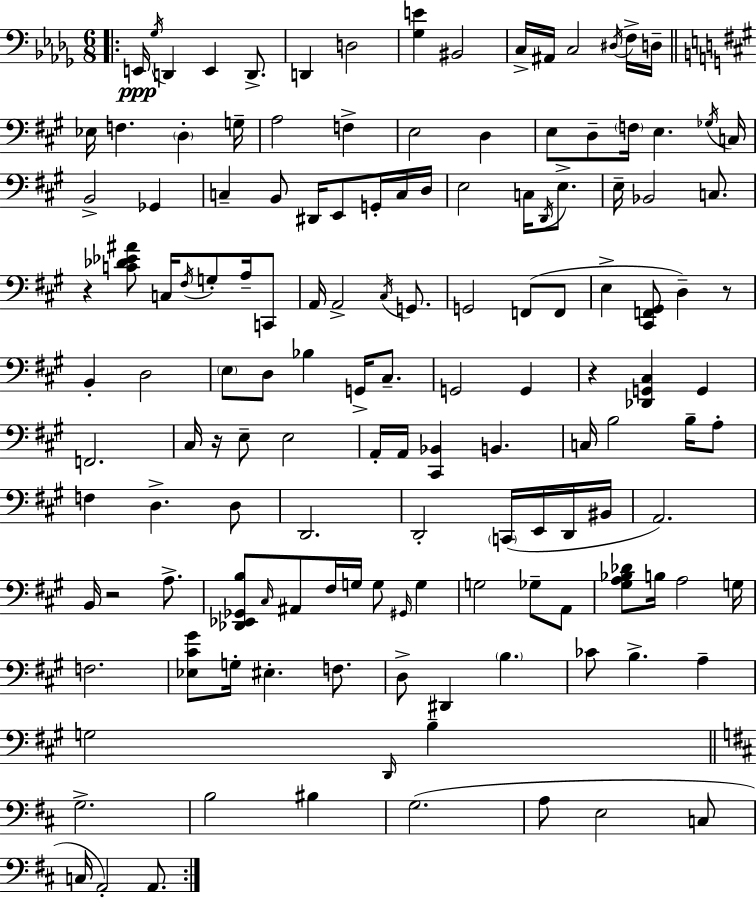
X:1
T:
M:6/8
L:1/8
K:Bbm clef=bass
|: !ppp!=E,,/2 {/G,/2} =D,,2 =E,,2 !accent!=D,,3/2 | =D,,2 =D,4 | [G,=E]2 ^B,,4 | !accent!C,/2 ^A,,/2 C,4 {/^D,/2} !accent!F,/2 !tenuto!=D,/2 ||
K:A clef=bass
_E,/2 =F,3 .D,2 !tenuto!=G,/2 | A,4 !accent!=F,2 | E,4 D,2 | E, !tenuto!D, =F,/2 E,3 {/_G,/2} =C,/2 |
!accent!B,,4 _G,,2 | !tenuto!=C,2 B,, ^D,,/2 E,, .=G,,/2 =C,/2 =D,/2 | E,4 =C,/2 {/D,,/2} !accent!E,3/2 | !tenuto!E,/2 _B,,4 =C,3/2 |
z2 [=C_D_E^A] =C,/2 {/F,/2} .=G, !tenuto!=A,/2 =C,, | A,,/2 !accent!A,,4 {/C,/2} =G,,3/2 | =G,,4 (=F,, =F,, | !accent!E,2 [C,,=F,,G,,] !tenuto!D,2) z |
.B,,2 D,4 | E, D, _B,2 !accent!=G,,/2 !tenuto!C,3/2 | =G,,4 =G,,2 | z2 [_D,,=G,,C,]2 =G,,2 |
=F,,6 | C,/2 z/2 !tenuto!E, E,4 | .A,,/2 A,,/2 [C,,_B,,]2 =B,,3 | =C,/2 B,4 !tenuto!B,/2 .A, |
=F,2 !accent!D,3 D, | D,,6 | .D,,4 (=C,,/2 E,,/2 D,,/2 ^B,,/2 | A,,6) |
B,,/2 z4 !accent!A,3/2 | [_D,,_E,,_G,,B,] {C,/2} ^A,, F,/2 =G,/2 =G, {^G,,/2} =G,2 | =G,4 !tenuto!_G, A,, | [G,A,_B,_D] =B,/2 A,4 =G,/2 |
=F,6 | [_E,CG] .=G,/2 .^E,3 =F,3/2 | !accent!D, ^D,,2 B,3 | _C !accent!B,3 !tenuto!A,2 |
=G,4 {D,,/2} !tenuto!B,2 ||
K:Bm clef=bass
!accent!G,6 | B,4 ^B,2 | (G,6 | A, E,4 =C, |
=C,/2 .A,,4) A,,3/2 :|